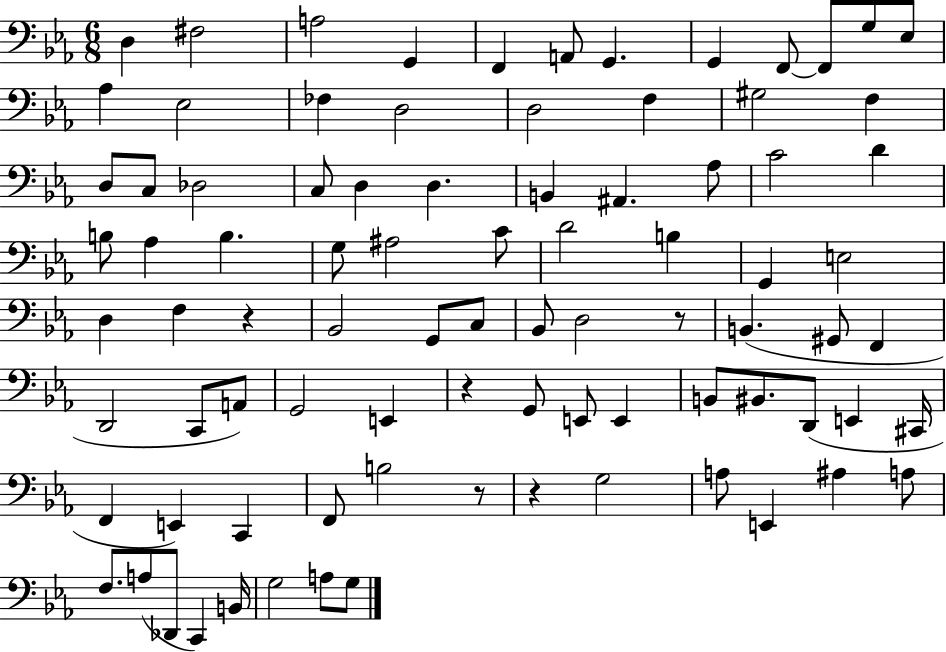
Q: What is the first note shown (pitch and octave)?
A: D3